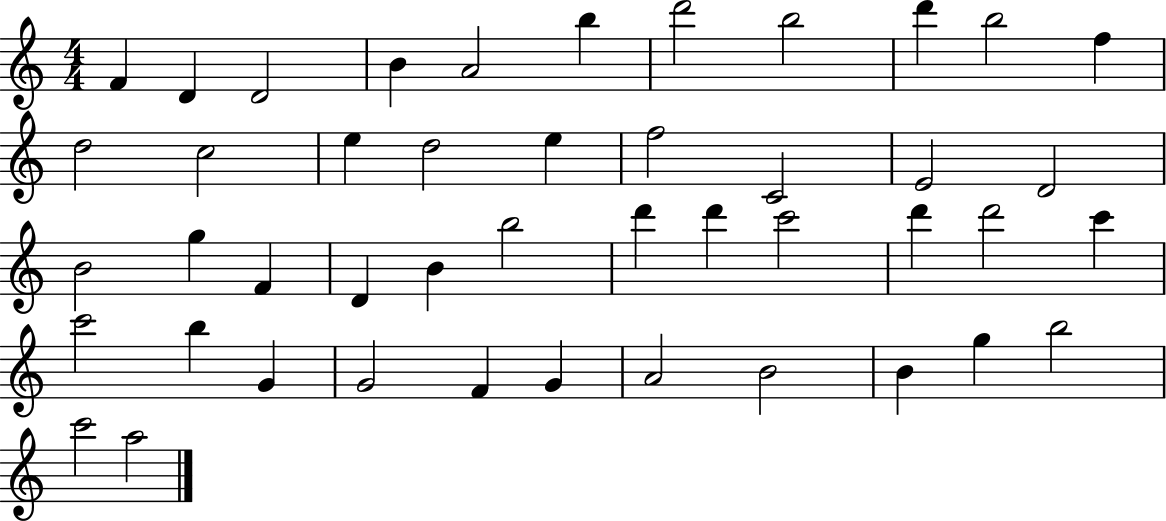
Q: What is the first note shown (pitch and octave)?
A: F4